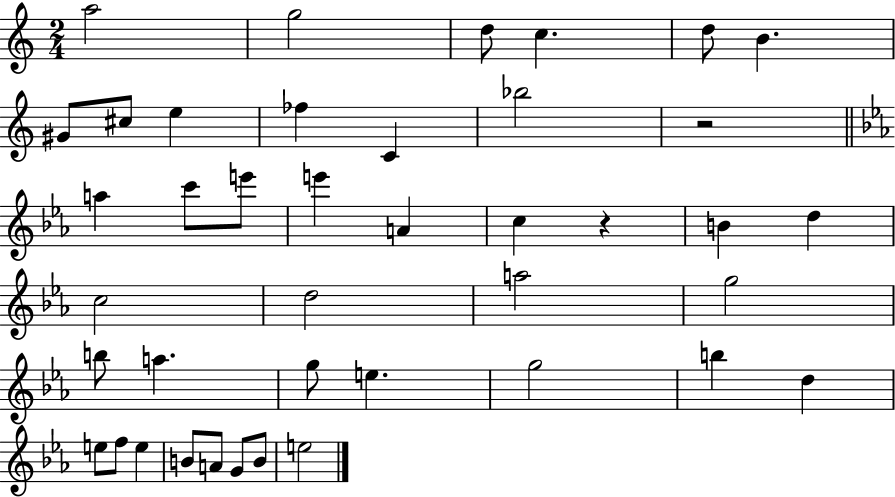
X:1
T:
M:2/4
L:1/8
K:C
a4 | g4 | d c3 | d B3 |
^G ^c e2 | _f2 C2 | _b4 | z4 ||
K:Eb
=a2 c' =e' | =e'2 =A2 | c2 z2 | =B2 d2 |
c4 | d4 | =a4 | g4 |
=b =a3 | g =e3 | g4 | =b2 d2 |
=e f =e2 | =B =A G =B | =e4 |]